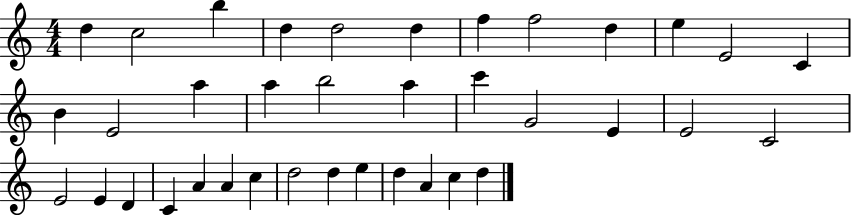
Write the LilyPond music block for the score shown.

{
  \clef treble
  \numericTimeSignature
  \time 4/4
  \key c \major
  d''4 c''2 b''4 | d''4 d''2 d''4 | f''4 f''2 d''4 | e''4 e'2 c'4 | \break b'4 e'2 a''4 | a''4 b''2 a''4 | c'''4 g'2 e'4 | e'2 c'2 | \break e'2 e'4 d'4 | c'4 a'4 a'4 c''4 | d''2 d''4 e''4 | d''4 a'4 c''4 d''4 | \break \bar "|."
}